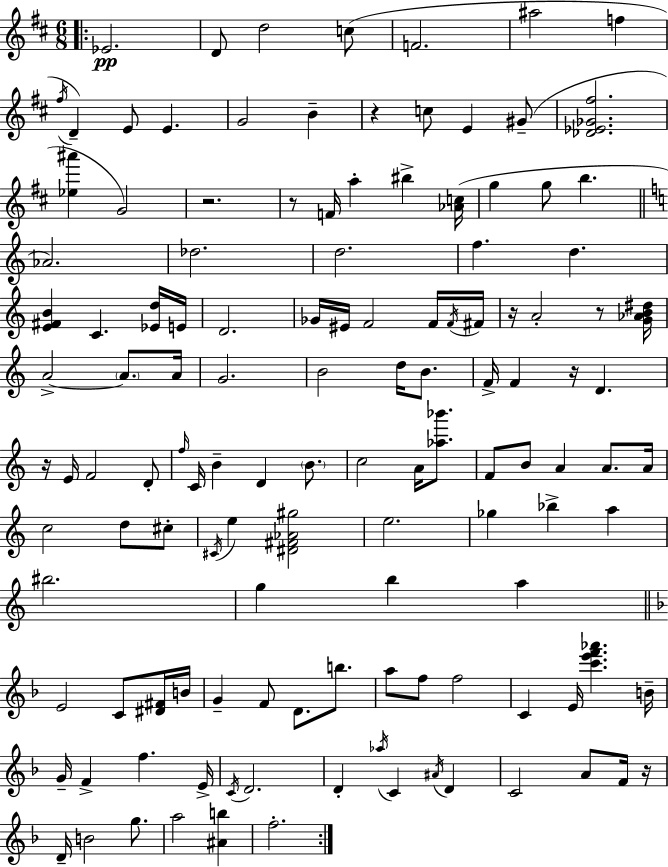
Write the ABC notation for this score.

X:1
T:
M:6/8
L:1/8
K:D
|: !pp!_E6 | D d4 (=c | =F6 | ^a4 =f2 |
{/f/2} !tenuto!D2) E E3 | G4 !tenuto!B2 | z2 =c E2 (!tenuto!^G | [_D_E_Gf]6 |
[_e^a']2 G4) | z6 | z =F/2 .a2 !accent!^b2 ([_A=c]/2 | g2 g b3 ||
K:Am
_A6) | _d6 | d6 | f3 d3 |
[E^FB]2 C3 [_Ed]/2 =E/2 | D6 | _G/2 ^E/2 F4 F/2 {/F/2} ^F/2 | z/2 .A4 z [G_AB^d]/2 |
!accent!A4- A3/2 A/2 | G6 | B4 d/2 B3/2 | !accent!F/2 F2 z/2 D3 |
z/2 E/2 F4 .D | {f/2} C/2 !tenuto!B2 D2 B3/2 | c4 A/2 [_a_b']3/2 | F B A2 A3/2 A/2 |
c4 d .^c | {/^C/2} e2 [^D^F_A^g]4 | e6 | _g2 !accent!_b2 a2 |
^b6 | g2 b2 a2 ||
K:Dm
E4 C [^D^F]/2 =B/2 | !tenuto!G2 F D3/2 =b3/2 | a f f4 | C2 E/2 [c'e'f'_a']3 !tenuto!=B/2 |
!tenuto!G/2 !accent!F2 f3 !accent!E/2 | {/C/2} D6 | .D2 {/_a/2} C2 {/^A/2} D2 | C4 A F/2 z/2 |
!tenuto!D/2 =B4 g3/2 | a4 [^A=b]2 | .f6 :|